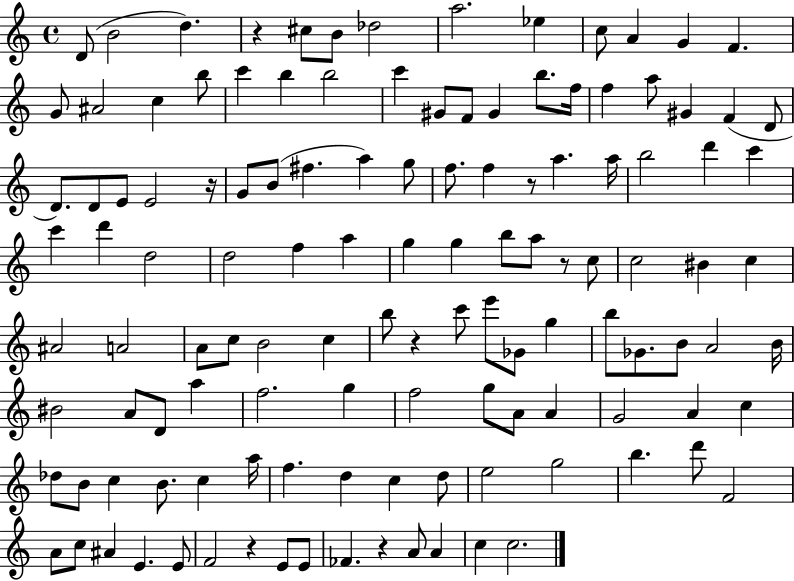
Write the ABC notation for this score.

X:1
T:
M:C
L:1/8
K:C
(D B4 d3) | z2 ^c B _d4 | a6 _e2 | c A2 G2 F3 |
G ^A4 c2 b | c'2 b2 b4 | c'2 ^G F ^G2 b3/2 f/2 | f2 a ^G2 (F2 D |
D3/2) D E E4 z/2 | G (B ^f3 a2) g | f3/2 f2 z a3 a/2 | b4 d'2 c'2 |
c'2 d'2 d4 | d4 f2 a2 | g2 g2 b a z c | c4 ^B2 c2 |
^A4 =A4 | A c B4 c2 | b z2 c' e' _G =g2 | b _G3/2 B A4 B/2 |
^B4 A D a2 | f6 g2 | f4 g A A2 | G4 A2 c2 |
_d B c2 B3/2 c2 a/2 | f3 d2 c2 d | e4 g4 | b3 d' F4 |
A c ^A2 E3 E | F4 z2 E E | _F3 z2 A A2 | c2 c6 |]